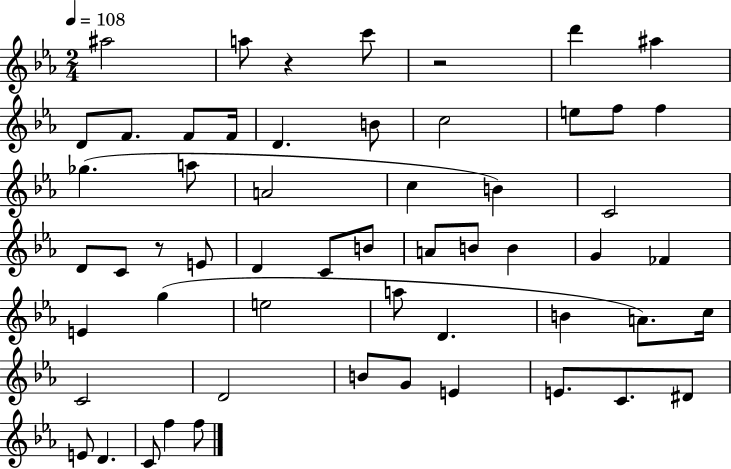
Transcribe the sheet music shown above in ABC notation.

X:1
T:
M:2/4
L:1/8
Q:1/4=108
K:Eb
^a4 | =a z2 c' | z4 | d'2 ^a2 |
D F3/2 F F/2 | D3 =B | c4 | =e f f2 |
(_g3 =a | =A4 | c2 =B2) | C4 |
D C z =E | D2 C =B | =A =B =B2 | G2 _F2 |
=E2 (g2 | =e4 | =a D3 | =B2 =A3/2) c/2 |
C4 | D4 | =B G =E2 | =E3/2 C3/2 ^D |
=E D3 | C f2 f |]